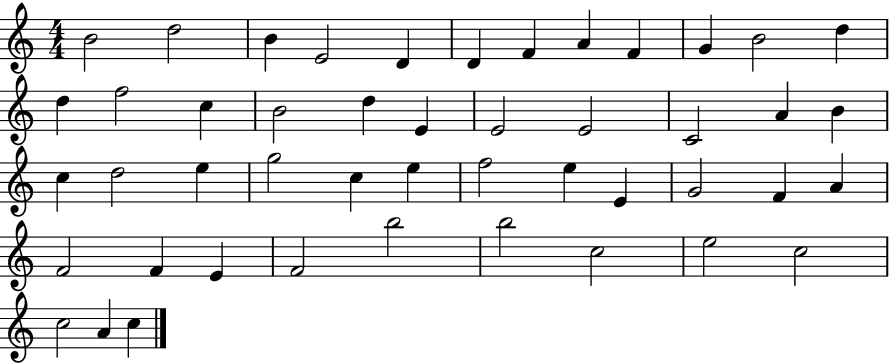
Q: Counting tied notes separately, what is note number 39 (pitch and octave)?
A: F4